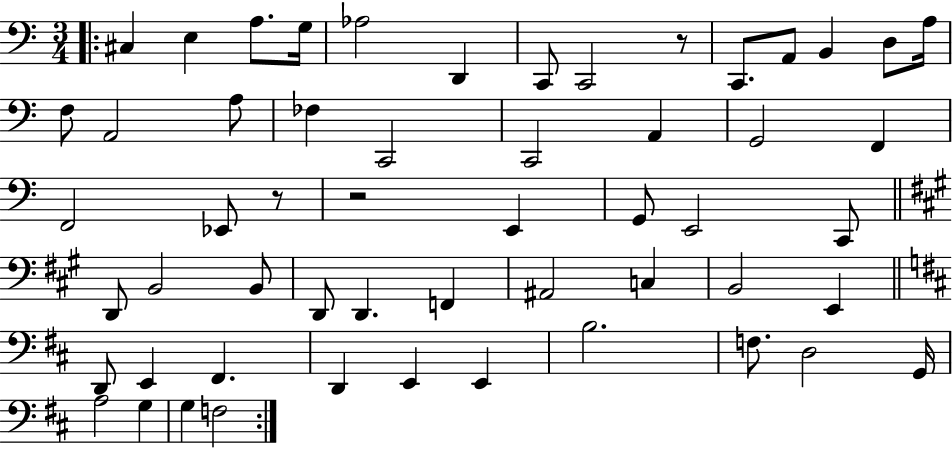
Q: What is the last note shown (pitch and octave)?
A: F3